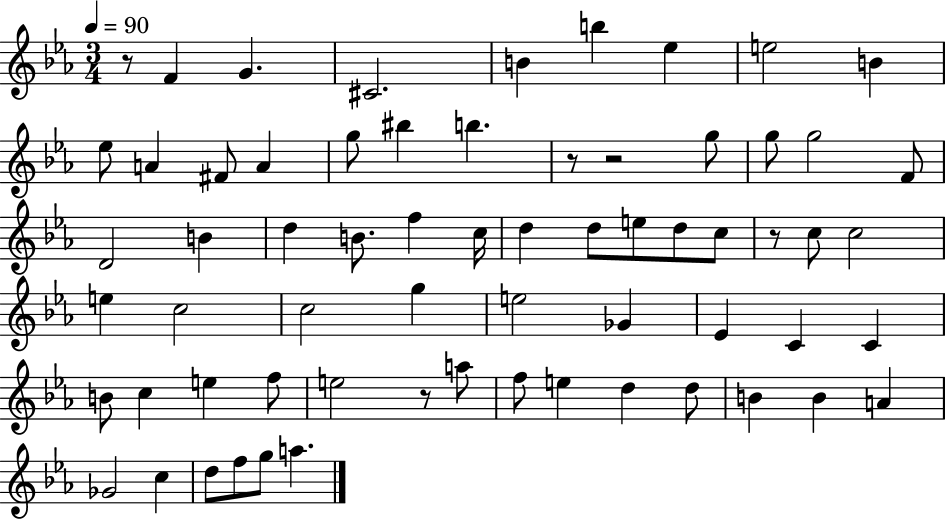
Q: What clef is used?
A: treble